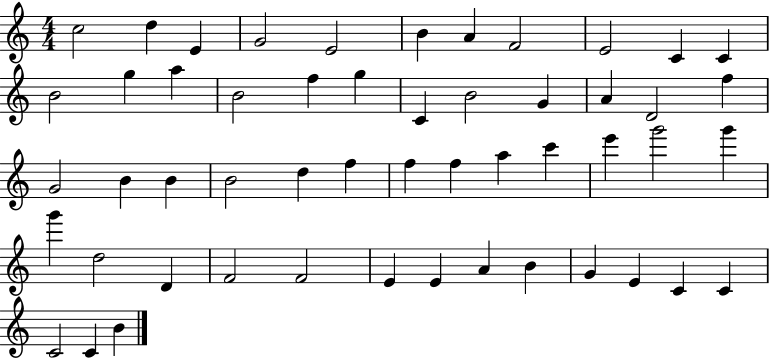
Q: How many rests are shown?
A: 0